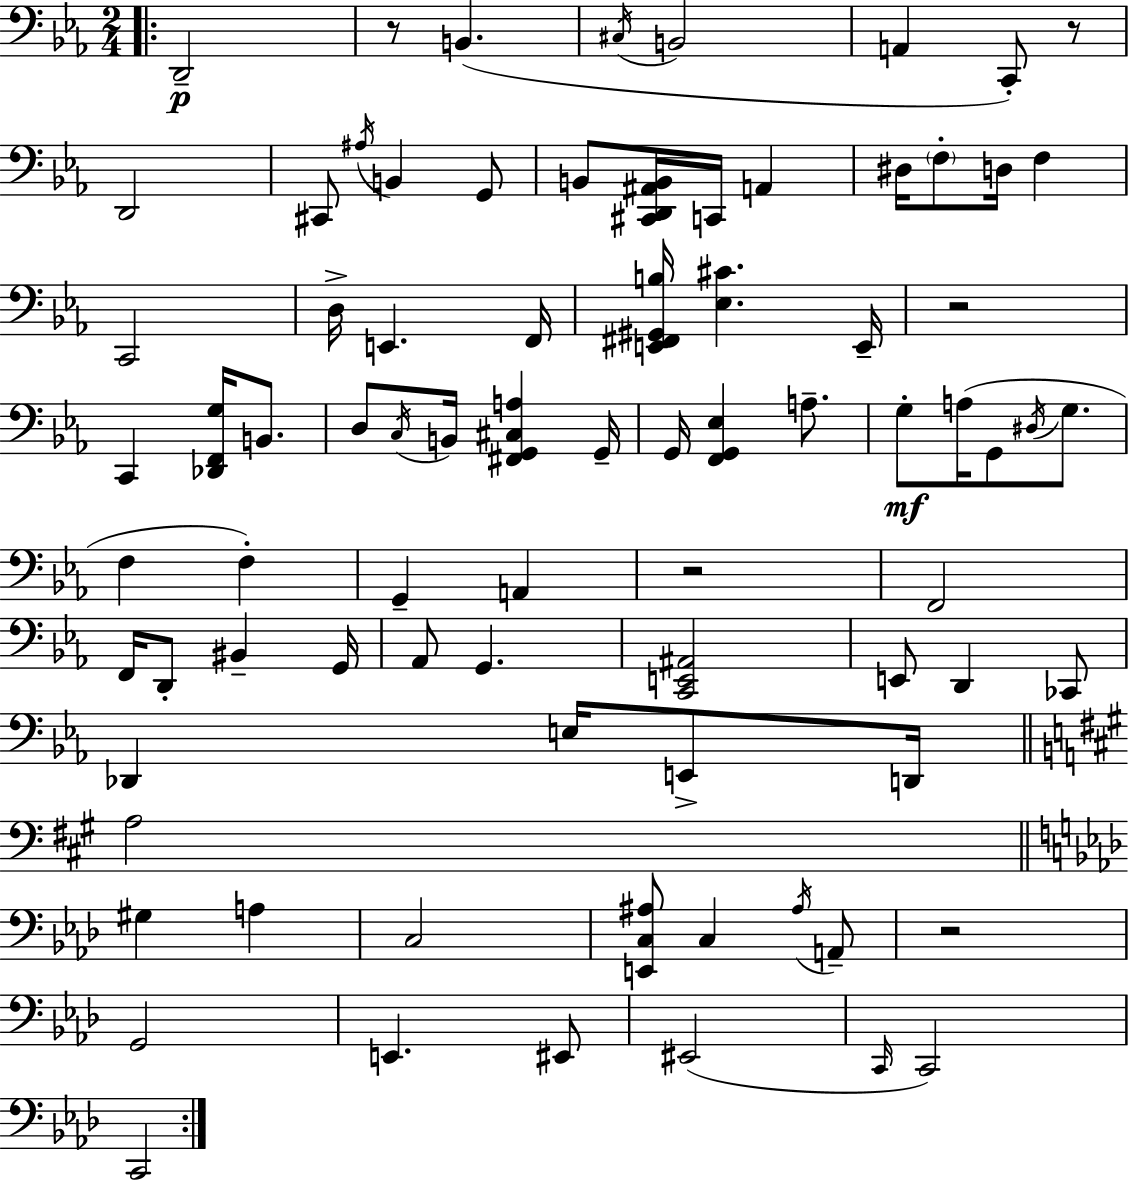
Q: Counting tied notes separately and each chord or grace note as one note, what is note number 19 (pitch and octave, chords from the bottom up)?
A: F3